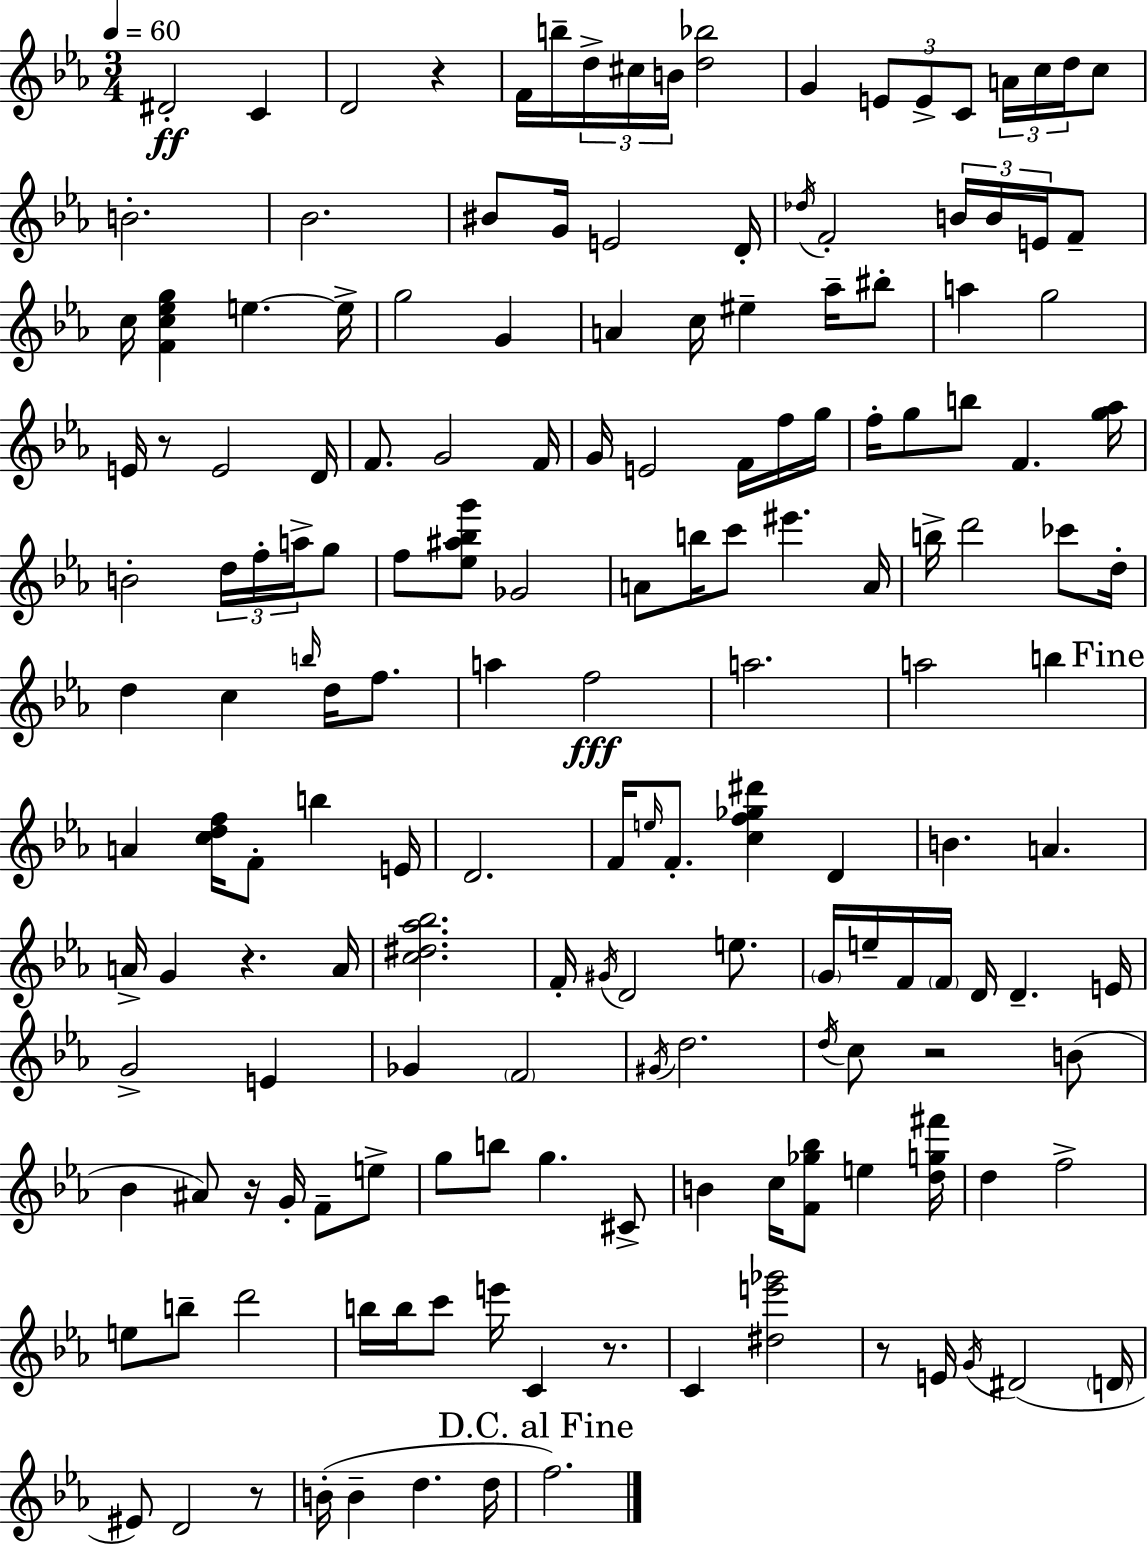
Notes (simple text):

D#4/h C4/q D4/h R/q F4/s B5/s 3(D5/s C#5/s B4/s) [D5,Bb5]/h G4/q 3(E4/e E4/e C4/e) 3(A4/s C5/s D5/s) C5/e B4/h. Bb4/h. B#4/e G4/s E4/h D4/s {Db5/s} F4/h 3(B4/s B4/s E4/s) F4/e C5/s [F4,C5,Eb5,G5]/q E5/q. E5/s G5/h G4/q A4/q C5/s E#5/q Ab5/s B#5/e A5/q G5/h E4/s R/e E4/h D4/s F4/e. G4/h F4/s G4/s E4/h F4/s F5/s G5/s F5/s G5/e B5/e F4/q. [G5,Ab5]/s B4/h 3(D5/s F5/s A5/s) G5/e F5/e [Eb5,A#5,Bb5,G6]/e Gb4/h A4/e B5/s C6/e E#6/q. A4/s B5/s D6/h Cb6/e D5/s D5/q C5/q {B5/s} D5/s F5/e. A5/q F5/h A5/h. A5/h B5/q A4/q [C5,D5,F5]/s F4/e B5/q E4/s D4/h. F4/s {E5/s} F4/e. [C5,F5,Gb5,D#6]/q D4/q B4/q. A4/q. A4/s G4/q R/q. A4/s [C5,D#5,Ab5,Bb5]/h. F4/s {G#4/s} D4/h E5/e. G4/s E5/s F4/s F4/s D4/s D4/q. E4/s G4/h E4/q Gb4/q F4/h {G#4/s} D5/h. {D5/s} C5/e R/h B4/e Bb4/q A#4/e R/s G4/s F4/e E5/e G5/e B5/e G5/q. C#4/e B4/q C5/s [F4,Gb5,Bb5]/e E5/q [D5,G5,F#6]/s D5/q F5/h E5/e B5/e D6/h B5/s B5/s C6/e E6/s C4/q R/e. C4/q [D#5,E6,Gb6]/h R/e E4/s {G4/s} D#4/h D4/s E#4/e D4/h R/e B4/s B4/q D5/q. D5/s F5/h.